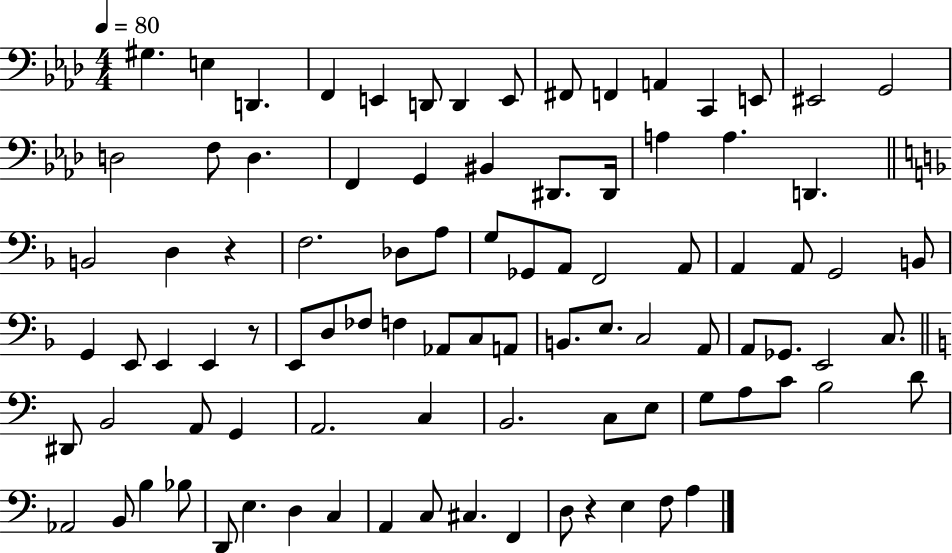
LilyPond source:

{
  \clef bass
  \numericTimeSignature
  \time 4/4
  \key aes \major
  \tempo 4 = 80
  gis4. e4 d,4. | f,4 e,4 d,8 d,4 e,8 | fis,8 f,4 a,4 c,4 e,8 | eis,2 g,2 | \break d2 f8 d4. | f,4 g,4 bis,4 dis,8. dis,16 | a4 a4. d,4. | \bar "||" \break \key f \major b,2 d4 r4 | f2. des8 a8 | g8 ges,8 a,8 f,2 a,8 | a,4 a,8 g,2 b,8 | \break g,4 e,8 e,4 e,4 r8 | e,8 d8 fes8 f4 aes,8 c8 a,8 | b,8. e8. c2 a,8 | a,8 ges,8. e,2 c8. | \break \bar "||" \break \key a \minor dis,8 b,2 a,8 g,4 | a,2. c4 | b,2. c8 e8 | g8 a8 c'8 b2 d'8 | \break aes,2 b,8 b4 bes8 | d,8 e4. d4 c4 | a,4 c8 cis4. f,4 | d8 r4 e4 f8 a4 | \break \bar "|."
}